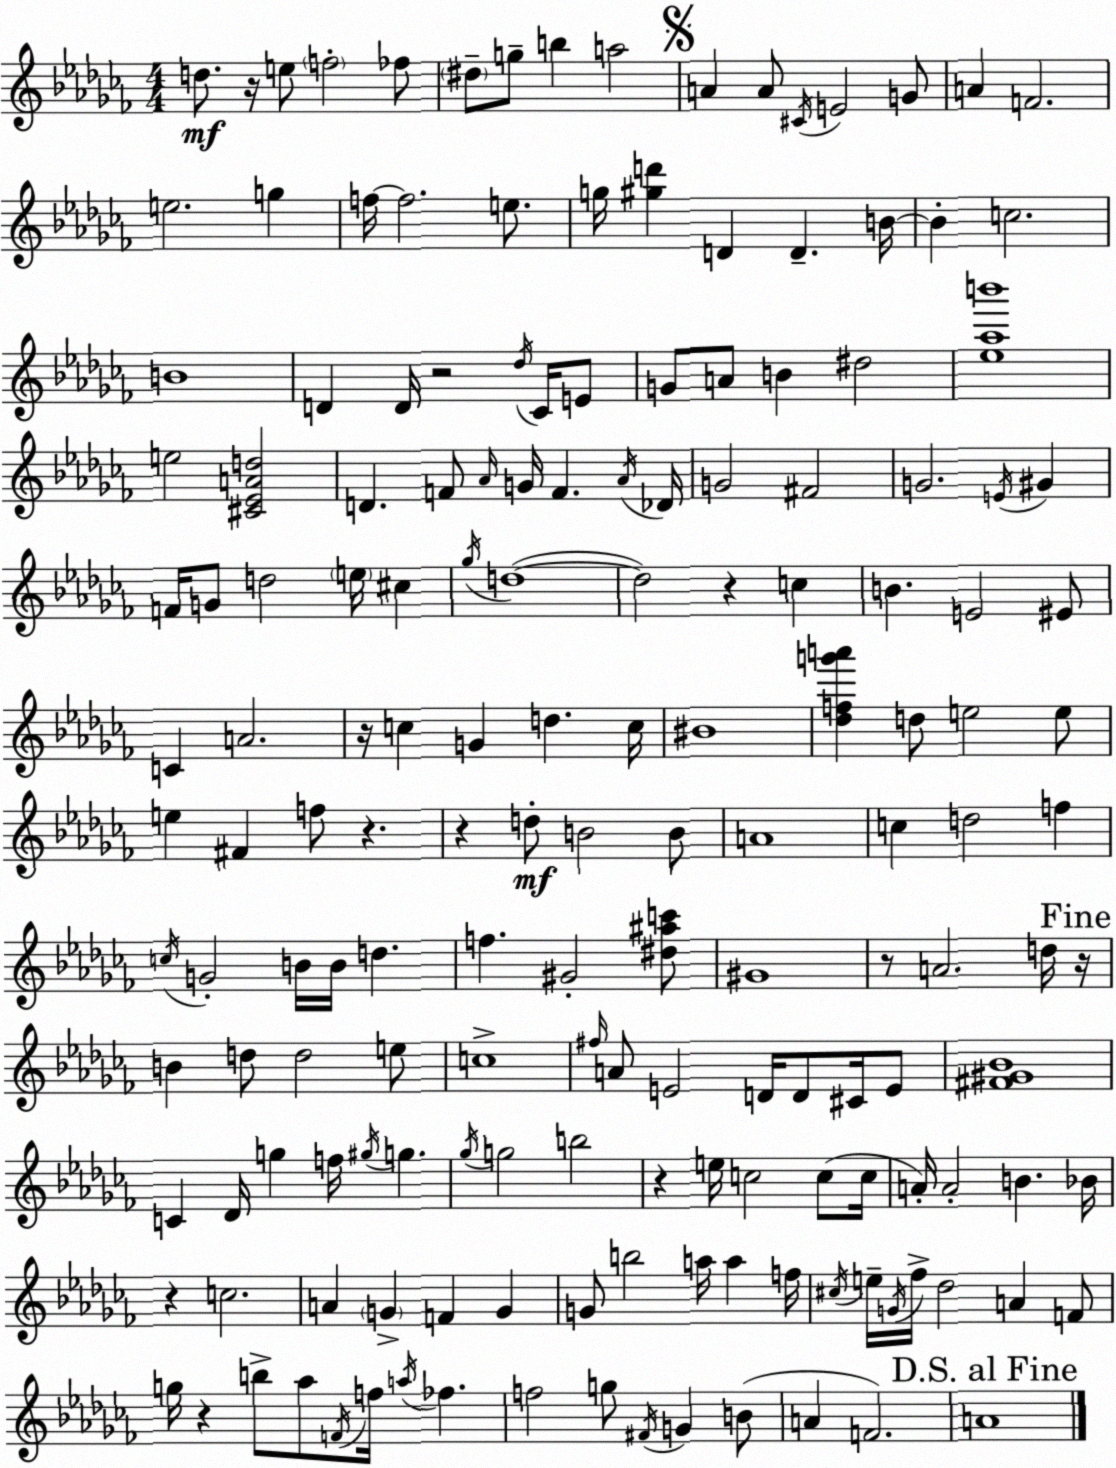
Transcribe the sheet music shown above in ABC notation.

X:1
T:
M:4/4
L:1/8
K:Abm
!mf!=d3/2 z/2 =e .=f4 _f | !tenuto!^d !tenuto!=g =b2 =a4 !segno!| =A2 =A {/^C/2} =E4 =G | =A2 =F6 |
=e6 =g2 | =f/2- =f6 =e3/2 | =g/2 [^g=d']2 =D2 !tenuto!=D3 =B/2- | .=B2 =c6 |
=B8 | =D2 =D/2 z4 {/_d/2} C/2 =E | =G =A =B2 ^d4 | [ea=b']8 |
=e4 [^C_E=A=d]4 | =D3 =F {A/2} =G/2 =F3 {/A/2} _D/2 | =G4 ^F4 | =G6 {/=E/2} ^G2 |
=F/2 =G =d4 =e/2 ^c2 | {/g/2} (=d8- | =d4) z2 =c2 | =B3 =E4 ^E |
=C2 =A6 | z/2 =c2 =G2 =d3 =c/2 | ^B8 | [d=f=g'=a']2 =d =e4 =e |
=e2 ^F2 =f z3 | z2 !mf!.=d =B4 =B | =A8 | =c2 =d4 =f2 |
{/=c/2} .=G4 =B/2 =B/2 =d3 | =f3 .^G4 [^d^a=c'] | ^G8 | z =A6 =d/2 z/2 "^Fine"|
=B2 =d =d4 =e | !accent!=c8 | {^f/2} =A =E4 =D/2 =D ^C/2 =E | [^F^GB]8 |
=C2 D/2 =g2 =f/2 {/^g/2} =g3 | {/g/2} =g4 =b4 | z2 =e/2 =c4 (=c =c/2 | .=A/2) .=A4 =B3 _B/2 |
z2 =c6 | =A2 !accent!=G2 =F2 =G2 | =G =b4 =a/2 =a2 =f/2 | {/^c/2} !tenuto!=e/2 {/=G/2} !accent!f/2 d4 =A2 =F |
=g/2 z2 !accent!=b a {/=F/2} =f/2 {/=a/2} _f3 | =f4 =g {/^F/2} =G2 (=B | =A2 =F6) | =A8 "^D.S. al Fine"|]